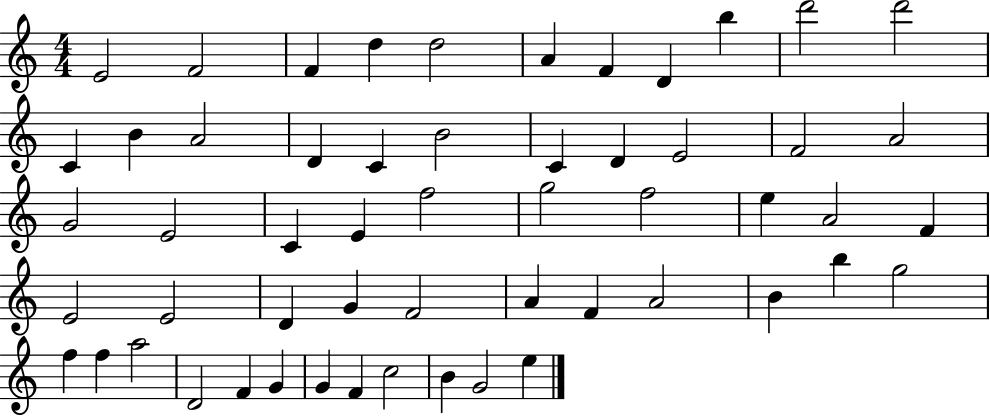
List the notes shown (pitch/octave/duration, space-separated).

E4/h F4/h F4/q D5/q D5/h A4/q F4/q D4/q B5/q D6/h D6/h C4/q B4/q A4/h D4/q C4/q B4/h C4/q D4/q E4/h F4/h A4/h G4/h E4/h C4/q E4/q F5/h G5/h F5/h E5/q A4/h F4/q E4/h E4/h D4/q G4/q F4/h A4/q F4/q A4/h B4/q B5/q G5/h F5/q F5/q A5/h D4/h F4/q G4/q G4/q F4/q C5/h B4/q G4/h E5/q